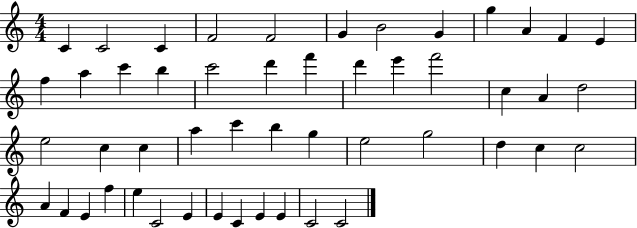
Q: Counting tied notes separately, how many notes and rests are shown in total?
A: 50